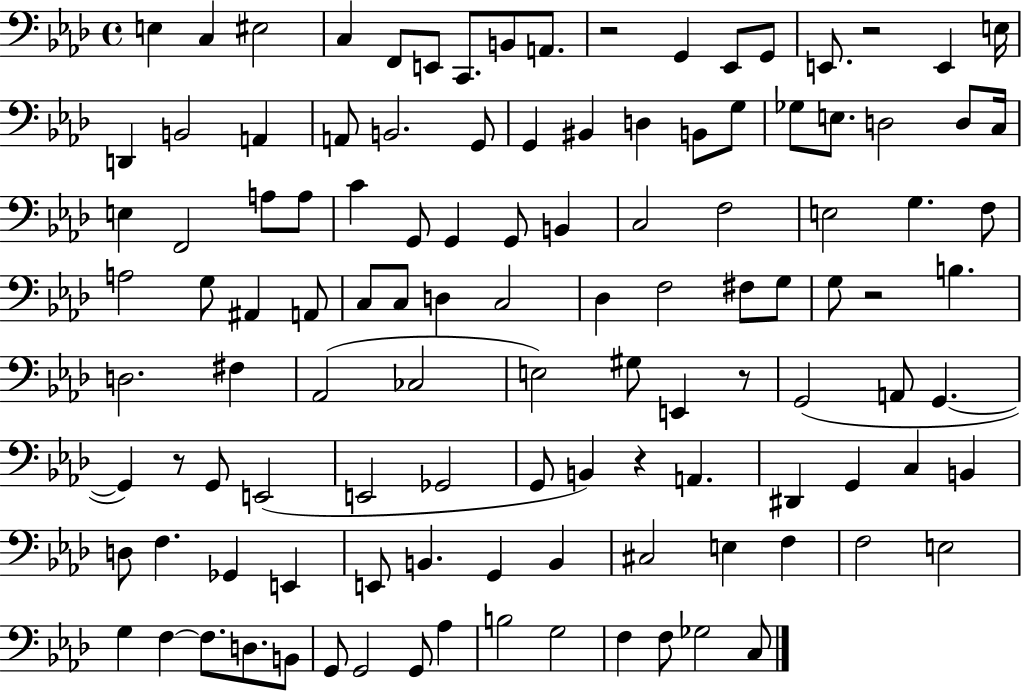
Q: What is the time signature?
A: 4/4